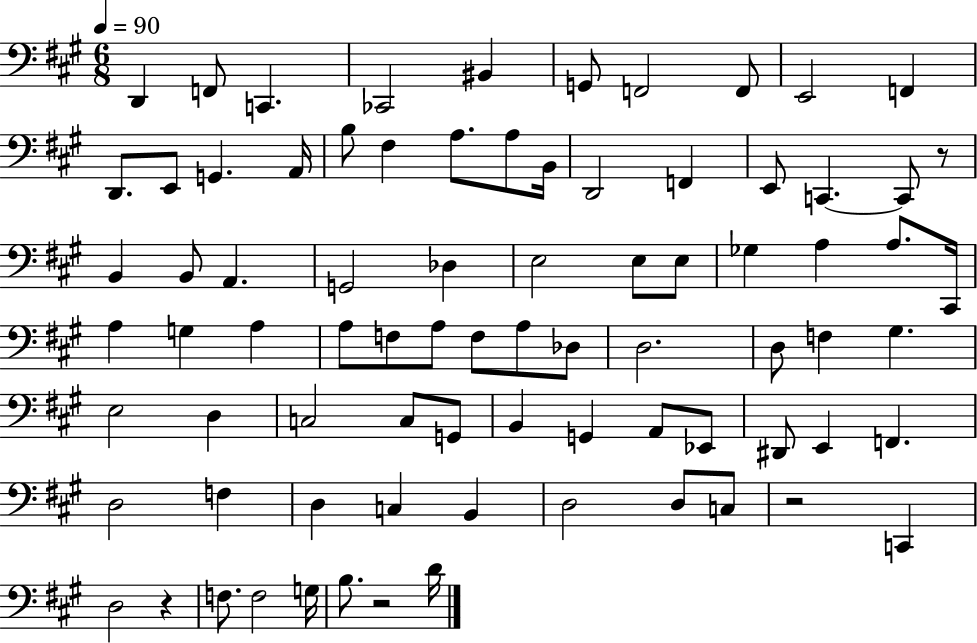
D2/q F2/e C2/q. Cb2/h B#2/q G2/e F2/h F2/e E2/h F2/q D2/e. E2/e G2/q. A2/s B3/e F#3/q A3/e. A3/e B2/s D2/h F2/q E2/e C2/q. C2/e R/e B2/q B2/e A2/q. G2/h Db3/q E3/h E3/e E3/e Gb3/q A3/q A3/e. C#2/s A3/q G3/q A3/q A3/e F3/e A3/e F3/e A3/e Db3/e D3/h. D3/e F3/q G#3/q. E3/h D3/q C3/h C3/e G2/e B2/q G2/q A2/e Eb2/e D#2/e E2/q F2/q. D3/h F3/q D3/q C3/q B2/q D3/h D3/e C3/e R/h C2/q D3/h R/q F3/e. F3/h G3/s B3/e. R/h D4/s